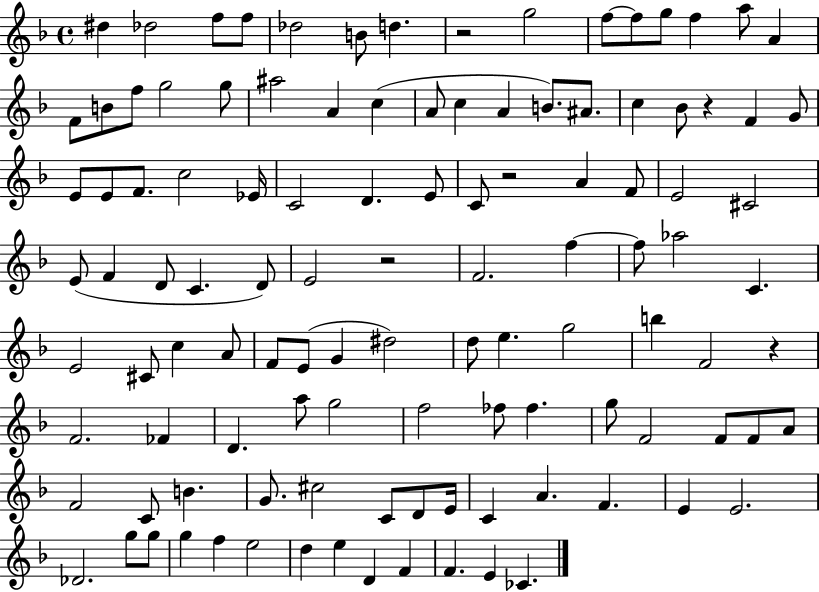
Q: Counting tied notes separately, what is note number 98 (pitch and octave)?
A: G5